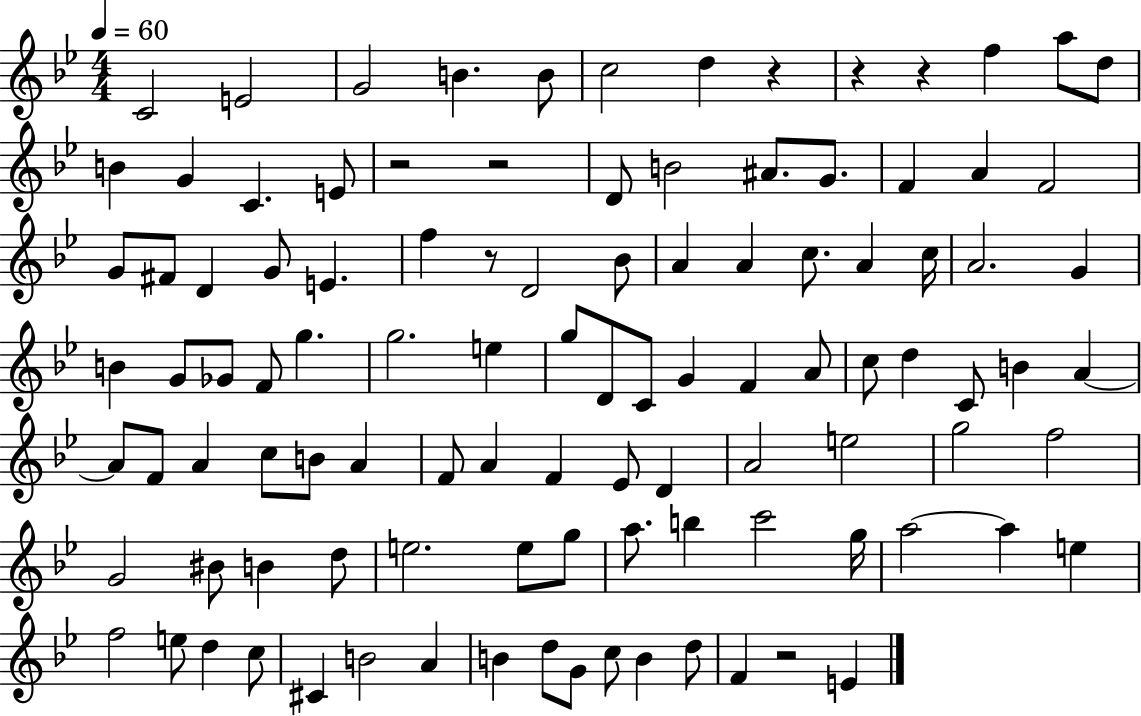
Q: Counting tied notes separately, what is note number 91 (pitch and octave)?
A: B4